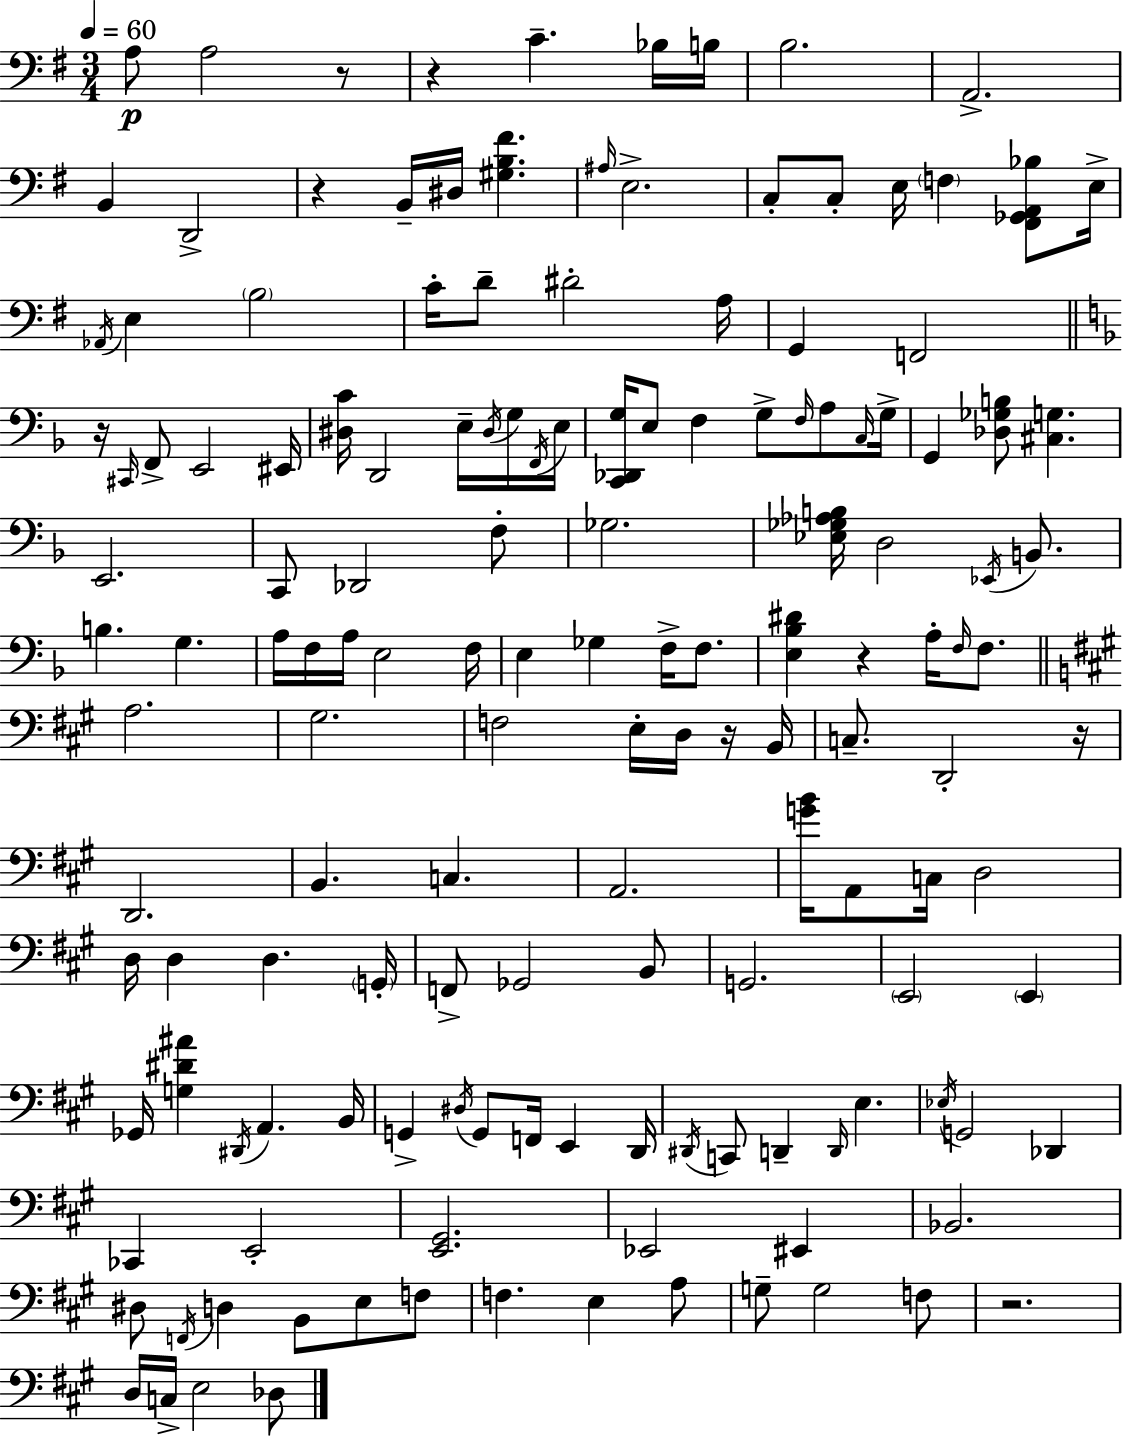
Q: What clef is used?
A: bass